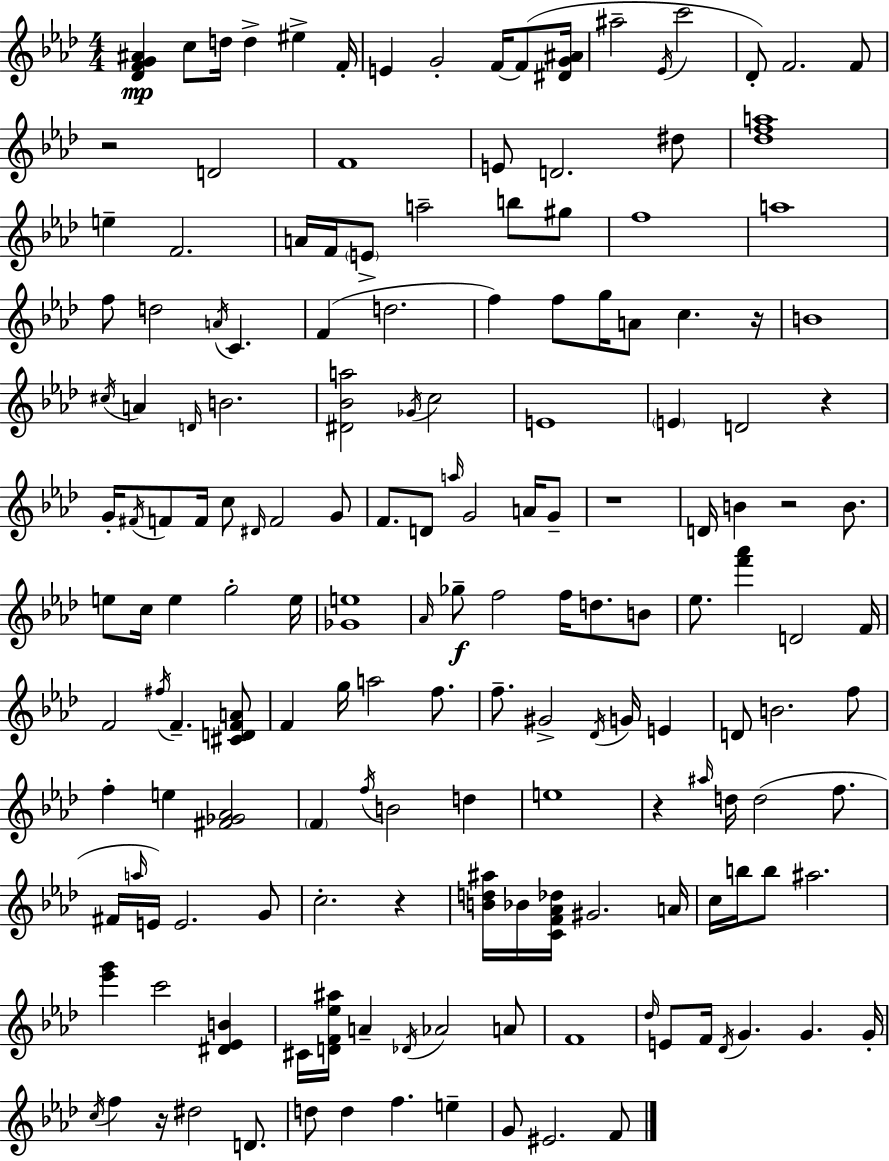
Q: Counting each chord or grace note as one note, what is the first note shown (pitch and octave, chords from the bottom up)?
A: [Db4,F4,G4,A#4]